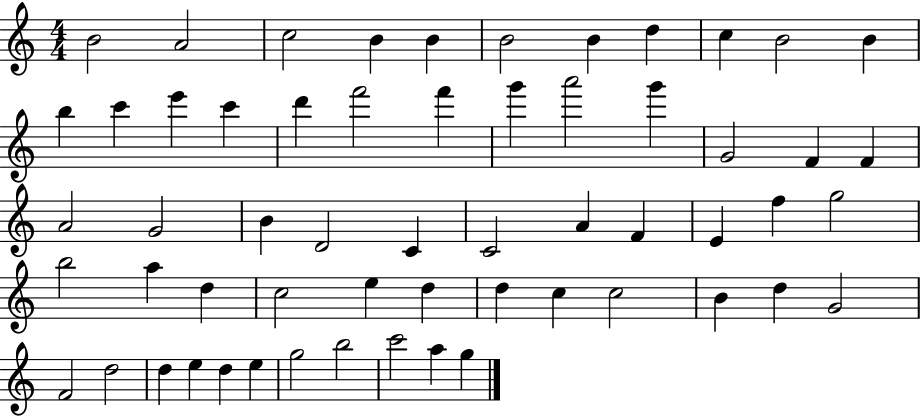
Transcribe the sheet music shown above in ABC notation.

X:1
T:
M:4/4
L:1/8
K:C
B4 A4 | c4 B2 B2 | B4 B2 d2 | c2 B4 B2 |
b2 c'2 e'2 c'2 | d'2 f'4 f'2 | g'2 a'4 g'2 | G4 F2 F2 |
A4 G4 | B2 D4 C2 | C4 A2 F2 | E2 f2 g4 |
b4 a2 d2 | c4 e2 d2 | d2 c2 c4 | B2 d2 G4 |
F4 d4 | d2 e2 d2 e2 | g4 b4 | c'4 a2 g2 |]